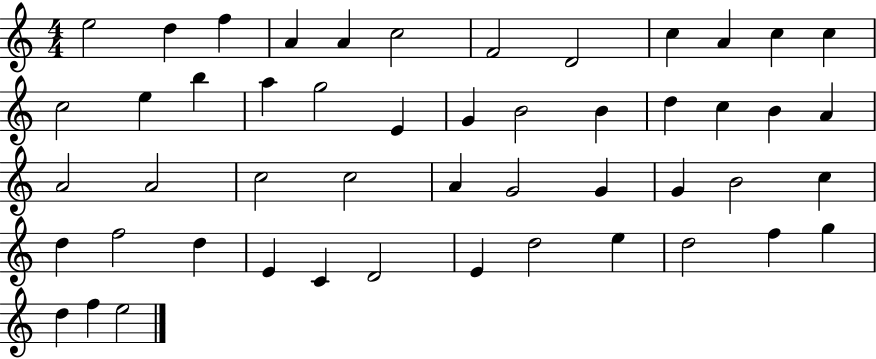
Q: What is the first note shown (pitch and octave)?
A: E5